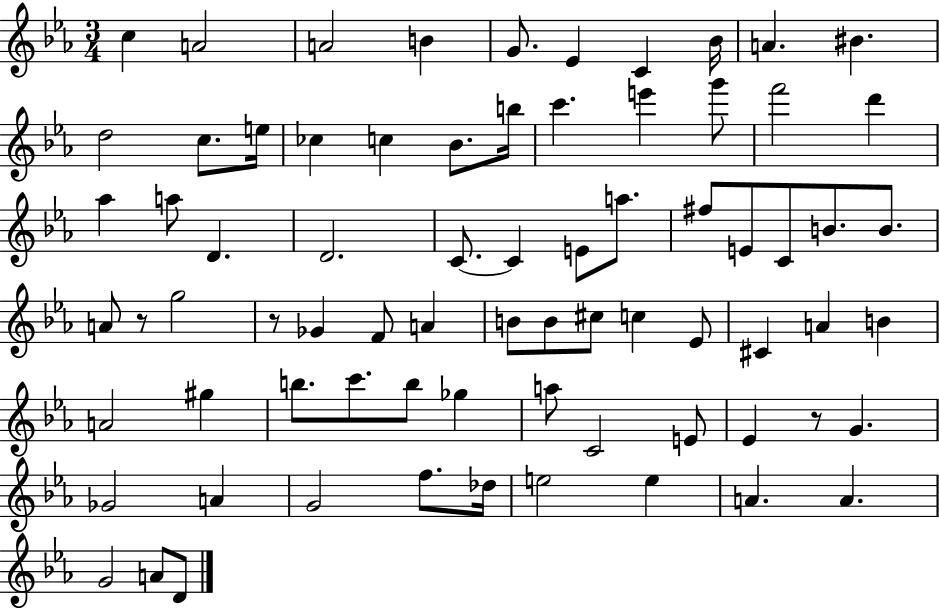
C5/q A4/h A4/h B4/q G4/e. Eb4/q C4/q Bb4/s A4/q. B#4/q. D5/h C5/e. E5/s Cb5/q C5/q Bb4/e. B5/s C6/q. E6/q G6/e F6/h D6/q Ab5/q A5/e D4/q. D4/h. C4/e. C4/q E4/e A5/e. F#5/e E4/e C4/e B4/e. B4/e. A4/e R/e G5/h R/e Gb4/q F4/e A4/q B4/e B4/e C#5/e C5/q Eb4/e C#4/q A4/q B4/q A4/h G#5/q B5/e. C6/e. B5/e Gb5/q A5/e C4/h E4/e Eb4/q R/e G4/q. Gb4/h A4/q G4/h F5/e. Db5/s E5/h E5/q A4/q. A4/q. G4/h A4/e D4/e